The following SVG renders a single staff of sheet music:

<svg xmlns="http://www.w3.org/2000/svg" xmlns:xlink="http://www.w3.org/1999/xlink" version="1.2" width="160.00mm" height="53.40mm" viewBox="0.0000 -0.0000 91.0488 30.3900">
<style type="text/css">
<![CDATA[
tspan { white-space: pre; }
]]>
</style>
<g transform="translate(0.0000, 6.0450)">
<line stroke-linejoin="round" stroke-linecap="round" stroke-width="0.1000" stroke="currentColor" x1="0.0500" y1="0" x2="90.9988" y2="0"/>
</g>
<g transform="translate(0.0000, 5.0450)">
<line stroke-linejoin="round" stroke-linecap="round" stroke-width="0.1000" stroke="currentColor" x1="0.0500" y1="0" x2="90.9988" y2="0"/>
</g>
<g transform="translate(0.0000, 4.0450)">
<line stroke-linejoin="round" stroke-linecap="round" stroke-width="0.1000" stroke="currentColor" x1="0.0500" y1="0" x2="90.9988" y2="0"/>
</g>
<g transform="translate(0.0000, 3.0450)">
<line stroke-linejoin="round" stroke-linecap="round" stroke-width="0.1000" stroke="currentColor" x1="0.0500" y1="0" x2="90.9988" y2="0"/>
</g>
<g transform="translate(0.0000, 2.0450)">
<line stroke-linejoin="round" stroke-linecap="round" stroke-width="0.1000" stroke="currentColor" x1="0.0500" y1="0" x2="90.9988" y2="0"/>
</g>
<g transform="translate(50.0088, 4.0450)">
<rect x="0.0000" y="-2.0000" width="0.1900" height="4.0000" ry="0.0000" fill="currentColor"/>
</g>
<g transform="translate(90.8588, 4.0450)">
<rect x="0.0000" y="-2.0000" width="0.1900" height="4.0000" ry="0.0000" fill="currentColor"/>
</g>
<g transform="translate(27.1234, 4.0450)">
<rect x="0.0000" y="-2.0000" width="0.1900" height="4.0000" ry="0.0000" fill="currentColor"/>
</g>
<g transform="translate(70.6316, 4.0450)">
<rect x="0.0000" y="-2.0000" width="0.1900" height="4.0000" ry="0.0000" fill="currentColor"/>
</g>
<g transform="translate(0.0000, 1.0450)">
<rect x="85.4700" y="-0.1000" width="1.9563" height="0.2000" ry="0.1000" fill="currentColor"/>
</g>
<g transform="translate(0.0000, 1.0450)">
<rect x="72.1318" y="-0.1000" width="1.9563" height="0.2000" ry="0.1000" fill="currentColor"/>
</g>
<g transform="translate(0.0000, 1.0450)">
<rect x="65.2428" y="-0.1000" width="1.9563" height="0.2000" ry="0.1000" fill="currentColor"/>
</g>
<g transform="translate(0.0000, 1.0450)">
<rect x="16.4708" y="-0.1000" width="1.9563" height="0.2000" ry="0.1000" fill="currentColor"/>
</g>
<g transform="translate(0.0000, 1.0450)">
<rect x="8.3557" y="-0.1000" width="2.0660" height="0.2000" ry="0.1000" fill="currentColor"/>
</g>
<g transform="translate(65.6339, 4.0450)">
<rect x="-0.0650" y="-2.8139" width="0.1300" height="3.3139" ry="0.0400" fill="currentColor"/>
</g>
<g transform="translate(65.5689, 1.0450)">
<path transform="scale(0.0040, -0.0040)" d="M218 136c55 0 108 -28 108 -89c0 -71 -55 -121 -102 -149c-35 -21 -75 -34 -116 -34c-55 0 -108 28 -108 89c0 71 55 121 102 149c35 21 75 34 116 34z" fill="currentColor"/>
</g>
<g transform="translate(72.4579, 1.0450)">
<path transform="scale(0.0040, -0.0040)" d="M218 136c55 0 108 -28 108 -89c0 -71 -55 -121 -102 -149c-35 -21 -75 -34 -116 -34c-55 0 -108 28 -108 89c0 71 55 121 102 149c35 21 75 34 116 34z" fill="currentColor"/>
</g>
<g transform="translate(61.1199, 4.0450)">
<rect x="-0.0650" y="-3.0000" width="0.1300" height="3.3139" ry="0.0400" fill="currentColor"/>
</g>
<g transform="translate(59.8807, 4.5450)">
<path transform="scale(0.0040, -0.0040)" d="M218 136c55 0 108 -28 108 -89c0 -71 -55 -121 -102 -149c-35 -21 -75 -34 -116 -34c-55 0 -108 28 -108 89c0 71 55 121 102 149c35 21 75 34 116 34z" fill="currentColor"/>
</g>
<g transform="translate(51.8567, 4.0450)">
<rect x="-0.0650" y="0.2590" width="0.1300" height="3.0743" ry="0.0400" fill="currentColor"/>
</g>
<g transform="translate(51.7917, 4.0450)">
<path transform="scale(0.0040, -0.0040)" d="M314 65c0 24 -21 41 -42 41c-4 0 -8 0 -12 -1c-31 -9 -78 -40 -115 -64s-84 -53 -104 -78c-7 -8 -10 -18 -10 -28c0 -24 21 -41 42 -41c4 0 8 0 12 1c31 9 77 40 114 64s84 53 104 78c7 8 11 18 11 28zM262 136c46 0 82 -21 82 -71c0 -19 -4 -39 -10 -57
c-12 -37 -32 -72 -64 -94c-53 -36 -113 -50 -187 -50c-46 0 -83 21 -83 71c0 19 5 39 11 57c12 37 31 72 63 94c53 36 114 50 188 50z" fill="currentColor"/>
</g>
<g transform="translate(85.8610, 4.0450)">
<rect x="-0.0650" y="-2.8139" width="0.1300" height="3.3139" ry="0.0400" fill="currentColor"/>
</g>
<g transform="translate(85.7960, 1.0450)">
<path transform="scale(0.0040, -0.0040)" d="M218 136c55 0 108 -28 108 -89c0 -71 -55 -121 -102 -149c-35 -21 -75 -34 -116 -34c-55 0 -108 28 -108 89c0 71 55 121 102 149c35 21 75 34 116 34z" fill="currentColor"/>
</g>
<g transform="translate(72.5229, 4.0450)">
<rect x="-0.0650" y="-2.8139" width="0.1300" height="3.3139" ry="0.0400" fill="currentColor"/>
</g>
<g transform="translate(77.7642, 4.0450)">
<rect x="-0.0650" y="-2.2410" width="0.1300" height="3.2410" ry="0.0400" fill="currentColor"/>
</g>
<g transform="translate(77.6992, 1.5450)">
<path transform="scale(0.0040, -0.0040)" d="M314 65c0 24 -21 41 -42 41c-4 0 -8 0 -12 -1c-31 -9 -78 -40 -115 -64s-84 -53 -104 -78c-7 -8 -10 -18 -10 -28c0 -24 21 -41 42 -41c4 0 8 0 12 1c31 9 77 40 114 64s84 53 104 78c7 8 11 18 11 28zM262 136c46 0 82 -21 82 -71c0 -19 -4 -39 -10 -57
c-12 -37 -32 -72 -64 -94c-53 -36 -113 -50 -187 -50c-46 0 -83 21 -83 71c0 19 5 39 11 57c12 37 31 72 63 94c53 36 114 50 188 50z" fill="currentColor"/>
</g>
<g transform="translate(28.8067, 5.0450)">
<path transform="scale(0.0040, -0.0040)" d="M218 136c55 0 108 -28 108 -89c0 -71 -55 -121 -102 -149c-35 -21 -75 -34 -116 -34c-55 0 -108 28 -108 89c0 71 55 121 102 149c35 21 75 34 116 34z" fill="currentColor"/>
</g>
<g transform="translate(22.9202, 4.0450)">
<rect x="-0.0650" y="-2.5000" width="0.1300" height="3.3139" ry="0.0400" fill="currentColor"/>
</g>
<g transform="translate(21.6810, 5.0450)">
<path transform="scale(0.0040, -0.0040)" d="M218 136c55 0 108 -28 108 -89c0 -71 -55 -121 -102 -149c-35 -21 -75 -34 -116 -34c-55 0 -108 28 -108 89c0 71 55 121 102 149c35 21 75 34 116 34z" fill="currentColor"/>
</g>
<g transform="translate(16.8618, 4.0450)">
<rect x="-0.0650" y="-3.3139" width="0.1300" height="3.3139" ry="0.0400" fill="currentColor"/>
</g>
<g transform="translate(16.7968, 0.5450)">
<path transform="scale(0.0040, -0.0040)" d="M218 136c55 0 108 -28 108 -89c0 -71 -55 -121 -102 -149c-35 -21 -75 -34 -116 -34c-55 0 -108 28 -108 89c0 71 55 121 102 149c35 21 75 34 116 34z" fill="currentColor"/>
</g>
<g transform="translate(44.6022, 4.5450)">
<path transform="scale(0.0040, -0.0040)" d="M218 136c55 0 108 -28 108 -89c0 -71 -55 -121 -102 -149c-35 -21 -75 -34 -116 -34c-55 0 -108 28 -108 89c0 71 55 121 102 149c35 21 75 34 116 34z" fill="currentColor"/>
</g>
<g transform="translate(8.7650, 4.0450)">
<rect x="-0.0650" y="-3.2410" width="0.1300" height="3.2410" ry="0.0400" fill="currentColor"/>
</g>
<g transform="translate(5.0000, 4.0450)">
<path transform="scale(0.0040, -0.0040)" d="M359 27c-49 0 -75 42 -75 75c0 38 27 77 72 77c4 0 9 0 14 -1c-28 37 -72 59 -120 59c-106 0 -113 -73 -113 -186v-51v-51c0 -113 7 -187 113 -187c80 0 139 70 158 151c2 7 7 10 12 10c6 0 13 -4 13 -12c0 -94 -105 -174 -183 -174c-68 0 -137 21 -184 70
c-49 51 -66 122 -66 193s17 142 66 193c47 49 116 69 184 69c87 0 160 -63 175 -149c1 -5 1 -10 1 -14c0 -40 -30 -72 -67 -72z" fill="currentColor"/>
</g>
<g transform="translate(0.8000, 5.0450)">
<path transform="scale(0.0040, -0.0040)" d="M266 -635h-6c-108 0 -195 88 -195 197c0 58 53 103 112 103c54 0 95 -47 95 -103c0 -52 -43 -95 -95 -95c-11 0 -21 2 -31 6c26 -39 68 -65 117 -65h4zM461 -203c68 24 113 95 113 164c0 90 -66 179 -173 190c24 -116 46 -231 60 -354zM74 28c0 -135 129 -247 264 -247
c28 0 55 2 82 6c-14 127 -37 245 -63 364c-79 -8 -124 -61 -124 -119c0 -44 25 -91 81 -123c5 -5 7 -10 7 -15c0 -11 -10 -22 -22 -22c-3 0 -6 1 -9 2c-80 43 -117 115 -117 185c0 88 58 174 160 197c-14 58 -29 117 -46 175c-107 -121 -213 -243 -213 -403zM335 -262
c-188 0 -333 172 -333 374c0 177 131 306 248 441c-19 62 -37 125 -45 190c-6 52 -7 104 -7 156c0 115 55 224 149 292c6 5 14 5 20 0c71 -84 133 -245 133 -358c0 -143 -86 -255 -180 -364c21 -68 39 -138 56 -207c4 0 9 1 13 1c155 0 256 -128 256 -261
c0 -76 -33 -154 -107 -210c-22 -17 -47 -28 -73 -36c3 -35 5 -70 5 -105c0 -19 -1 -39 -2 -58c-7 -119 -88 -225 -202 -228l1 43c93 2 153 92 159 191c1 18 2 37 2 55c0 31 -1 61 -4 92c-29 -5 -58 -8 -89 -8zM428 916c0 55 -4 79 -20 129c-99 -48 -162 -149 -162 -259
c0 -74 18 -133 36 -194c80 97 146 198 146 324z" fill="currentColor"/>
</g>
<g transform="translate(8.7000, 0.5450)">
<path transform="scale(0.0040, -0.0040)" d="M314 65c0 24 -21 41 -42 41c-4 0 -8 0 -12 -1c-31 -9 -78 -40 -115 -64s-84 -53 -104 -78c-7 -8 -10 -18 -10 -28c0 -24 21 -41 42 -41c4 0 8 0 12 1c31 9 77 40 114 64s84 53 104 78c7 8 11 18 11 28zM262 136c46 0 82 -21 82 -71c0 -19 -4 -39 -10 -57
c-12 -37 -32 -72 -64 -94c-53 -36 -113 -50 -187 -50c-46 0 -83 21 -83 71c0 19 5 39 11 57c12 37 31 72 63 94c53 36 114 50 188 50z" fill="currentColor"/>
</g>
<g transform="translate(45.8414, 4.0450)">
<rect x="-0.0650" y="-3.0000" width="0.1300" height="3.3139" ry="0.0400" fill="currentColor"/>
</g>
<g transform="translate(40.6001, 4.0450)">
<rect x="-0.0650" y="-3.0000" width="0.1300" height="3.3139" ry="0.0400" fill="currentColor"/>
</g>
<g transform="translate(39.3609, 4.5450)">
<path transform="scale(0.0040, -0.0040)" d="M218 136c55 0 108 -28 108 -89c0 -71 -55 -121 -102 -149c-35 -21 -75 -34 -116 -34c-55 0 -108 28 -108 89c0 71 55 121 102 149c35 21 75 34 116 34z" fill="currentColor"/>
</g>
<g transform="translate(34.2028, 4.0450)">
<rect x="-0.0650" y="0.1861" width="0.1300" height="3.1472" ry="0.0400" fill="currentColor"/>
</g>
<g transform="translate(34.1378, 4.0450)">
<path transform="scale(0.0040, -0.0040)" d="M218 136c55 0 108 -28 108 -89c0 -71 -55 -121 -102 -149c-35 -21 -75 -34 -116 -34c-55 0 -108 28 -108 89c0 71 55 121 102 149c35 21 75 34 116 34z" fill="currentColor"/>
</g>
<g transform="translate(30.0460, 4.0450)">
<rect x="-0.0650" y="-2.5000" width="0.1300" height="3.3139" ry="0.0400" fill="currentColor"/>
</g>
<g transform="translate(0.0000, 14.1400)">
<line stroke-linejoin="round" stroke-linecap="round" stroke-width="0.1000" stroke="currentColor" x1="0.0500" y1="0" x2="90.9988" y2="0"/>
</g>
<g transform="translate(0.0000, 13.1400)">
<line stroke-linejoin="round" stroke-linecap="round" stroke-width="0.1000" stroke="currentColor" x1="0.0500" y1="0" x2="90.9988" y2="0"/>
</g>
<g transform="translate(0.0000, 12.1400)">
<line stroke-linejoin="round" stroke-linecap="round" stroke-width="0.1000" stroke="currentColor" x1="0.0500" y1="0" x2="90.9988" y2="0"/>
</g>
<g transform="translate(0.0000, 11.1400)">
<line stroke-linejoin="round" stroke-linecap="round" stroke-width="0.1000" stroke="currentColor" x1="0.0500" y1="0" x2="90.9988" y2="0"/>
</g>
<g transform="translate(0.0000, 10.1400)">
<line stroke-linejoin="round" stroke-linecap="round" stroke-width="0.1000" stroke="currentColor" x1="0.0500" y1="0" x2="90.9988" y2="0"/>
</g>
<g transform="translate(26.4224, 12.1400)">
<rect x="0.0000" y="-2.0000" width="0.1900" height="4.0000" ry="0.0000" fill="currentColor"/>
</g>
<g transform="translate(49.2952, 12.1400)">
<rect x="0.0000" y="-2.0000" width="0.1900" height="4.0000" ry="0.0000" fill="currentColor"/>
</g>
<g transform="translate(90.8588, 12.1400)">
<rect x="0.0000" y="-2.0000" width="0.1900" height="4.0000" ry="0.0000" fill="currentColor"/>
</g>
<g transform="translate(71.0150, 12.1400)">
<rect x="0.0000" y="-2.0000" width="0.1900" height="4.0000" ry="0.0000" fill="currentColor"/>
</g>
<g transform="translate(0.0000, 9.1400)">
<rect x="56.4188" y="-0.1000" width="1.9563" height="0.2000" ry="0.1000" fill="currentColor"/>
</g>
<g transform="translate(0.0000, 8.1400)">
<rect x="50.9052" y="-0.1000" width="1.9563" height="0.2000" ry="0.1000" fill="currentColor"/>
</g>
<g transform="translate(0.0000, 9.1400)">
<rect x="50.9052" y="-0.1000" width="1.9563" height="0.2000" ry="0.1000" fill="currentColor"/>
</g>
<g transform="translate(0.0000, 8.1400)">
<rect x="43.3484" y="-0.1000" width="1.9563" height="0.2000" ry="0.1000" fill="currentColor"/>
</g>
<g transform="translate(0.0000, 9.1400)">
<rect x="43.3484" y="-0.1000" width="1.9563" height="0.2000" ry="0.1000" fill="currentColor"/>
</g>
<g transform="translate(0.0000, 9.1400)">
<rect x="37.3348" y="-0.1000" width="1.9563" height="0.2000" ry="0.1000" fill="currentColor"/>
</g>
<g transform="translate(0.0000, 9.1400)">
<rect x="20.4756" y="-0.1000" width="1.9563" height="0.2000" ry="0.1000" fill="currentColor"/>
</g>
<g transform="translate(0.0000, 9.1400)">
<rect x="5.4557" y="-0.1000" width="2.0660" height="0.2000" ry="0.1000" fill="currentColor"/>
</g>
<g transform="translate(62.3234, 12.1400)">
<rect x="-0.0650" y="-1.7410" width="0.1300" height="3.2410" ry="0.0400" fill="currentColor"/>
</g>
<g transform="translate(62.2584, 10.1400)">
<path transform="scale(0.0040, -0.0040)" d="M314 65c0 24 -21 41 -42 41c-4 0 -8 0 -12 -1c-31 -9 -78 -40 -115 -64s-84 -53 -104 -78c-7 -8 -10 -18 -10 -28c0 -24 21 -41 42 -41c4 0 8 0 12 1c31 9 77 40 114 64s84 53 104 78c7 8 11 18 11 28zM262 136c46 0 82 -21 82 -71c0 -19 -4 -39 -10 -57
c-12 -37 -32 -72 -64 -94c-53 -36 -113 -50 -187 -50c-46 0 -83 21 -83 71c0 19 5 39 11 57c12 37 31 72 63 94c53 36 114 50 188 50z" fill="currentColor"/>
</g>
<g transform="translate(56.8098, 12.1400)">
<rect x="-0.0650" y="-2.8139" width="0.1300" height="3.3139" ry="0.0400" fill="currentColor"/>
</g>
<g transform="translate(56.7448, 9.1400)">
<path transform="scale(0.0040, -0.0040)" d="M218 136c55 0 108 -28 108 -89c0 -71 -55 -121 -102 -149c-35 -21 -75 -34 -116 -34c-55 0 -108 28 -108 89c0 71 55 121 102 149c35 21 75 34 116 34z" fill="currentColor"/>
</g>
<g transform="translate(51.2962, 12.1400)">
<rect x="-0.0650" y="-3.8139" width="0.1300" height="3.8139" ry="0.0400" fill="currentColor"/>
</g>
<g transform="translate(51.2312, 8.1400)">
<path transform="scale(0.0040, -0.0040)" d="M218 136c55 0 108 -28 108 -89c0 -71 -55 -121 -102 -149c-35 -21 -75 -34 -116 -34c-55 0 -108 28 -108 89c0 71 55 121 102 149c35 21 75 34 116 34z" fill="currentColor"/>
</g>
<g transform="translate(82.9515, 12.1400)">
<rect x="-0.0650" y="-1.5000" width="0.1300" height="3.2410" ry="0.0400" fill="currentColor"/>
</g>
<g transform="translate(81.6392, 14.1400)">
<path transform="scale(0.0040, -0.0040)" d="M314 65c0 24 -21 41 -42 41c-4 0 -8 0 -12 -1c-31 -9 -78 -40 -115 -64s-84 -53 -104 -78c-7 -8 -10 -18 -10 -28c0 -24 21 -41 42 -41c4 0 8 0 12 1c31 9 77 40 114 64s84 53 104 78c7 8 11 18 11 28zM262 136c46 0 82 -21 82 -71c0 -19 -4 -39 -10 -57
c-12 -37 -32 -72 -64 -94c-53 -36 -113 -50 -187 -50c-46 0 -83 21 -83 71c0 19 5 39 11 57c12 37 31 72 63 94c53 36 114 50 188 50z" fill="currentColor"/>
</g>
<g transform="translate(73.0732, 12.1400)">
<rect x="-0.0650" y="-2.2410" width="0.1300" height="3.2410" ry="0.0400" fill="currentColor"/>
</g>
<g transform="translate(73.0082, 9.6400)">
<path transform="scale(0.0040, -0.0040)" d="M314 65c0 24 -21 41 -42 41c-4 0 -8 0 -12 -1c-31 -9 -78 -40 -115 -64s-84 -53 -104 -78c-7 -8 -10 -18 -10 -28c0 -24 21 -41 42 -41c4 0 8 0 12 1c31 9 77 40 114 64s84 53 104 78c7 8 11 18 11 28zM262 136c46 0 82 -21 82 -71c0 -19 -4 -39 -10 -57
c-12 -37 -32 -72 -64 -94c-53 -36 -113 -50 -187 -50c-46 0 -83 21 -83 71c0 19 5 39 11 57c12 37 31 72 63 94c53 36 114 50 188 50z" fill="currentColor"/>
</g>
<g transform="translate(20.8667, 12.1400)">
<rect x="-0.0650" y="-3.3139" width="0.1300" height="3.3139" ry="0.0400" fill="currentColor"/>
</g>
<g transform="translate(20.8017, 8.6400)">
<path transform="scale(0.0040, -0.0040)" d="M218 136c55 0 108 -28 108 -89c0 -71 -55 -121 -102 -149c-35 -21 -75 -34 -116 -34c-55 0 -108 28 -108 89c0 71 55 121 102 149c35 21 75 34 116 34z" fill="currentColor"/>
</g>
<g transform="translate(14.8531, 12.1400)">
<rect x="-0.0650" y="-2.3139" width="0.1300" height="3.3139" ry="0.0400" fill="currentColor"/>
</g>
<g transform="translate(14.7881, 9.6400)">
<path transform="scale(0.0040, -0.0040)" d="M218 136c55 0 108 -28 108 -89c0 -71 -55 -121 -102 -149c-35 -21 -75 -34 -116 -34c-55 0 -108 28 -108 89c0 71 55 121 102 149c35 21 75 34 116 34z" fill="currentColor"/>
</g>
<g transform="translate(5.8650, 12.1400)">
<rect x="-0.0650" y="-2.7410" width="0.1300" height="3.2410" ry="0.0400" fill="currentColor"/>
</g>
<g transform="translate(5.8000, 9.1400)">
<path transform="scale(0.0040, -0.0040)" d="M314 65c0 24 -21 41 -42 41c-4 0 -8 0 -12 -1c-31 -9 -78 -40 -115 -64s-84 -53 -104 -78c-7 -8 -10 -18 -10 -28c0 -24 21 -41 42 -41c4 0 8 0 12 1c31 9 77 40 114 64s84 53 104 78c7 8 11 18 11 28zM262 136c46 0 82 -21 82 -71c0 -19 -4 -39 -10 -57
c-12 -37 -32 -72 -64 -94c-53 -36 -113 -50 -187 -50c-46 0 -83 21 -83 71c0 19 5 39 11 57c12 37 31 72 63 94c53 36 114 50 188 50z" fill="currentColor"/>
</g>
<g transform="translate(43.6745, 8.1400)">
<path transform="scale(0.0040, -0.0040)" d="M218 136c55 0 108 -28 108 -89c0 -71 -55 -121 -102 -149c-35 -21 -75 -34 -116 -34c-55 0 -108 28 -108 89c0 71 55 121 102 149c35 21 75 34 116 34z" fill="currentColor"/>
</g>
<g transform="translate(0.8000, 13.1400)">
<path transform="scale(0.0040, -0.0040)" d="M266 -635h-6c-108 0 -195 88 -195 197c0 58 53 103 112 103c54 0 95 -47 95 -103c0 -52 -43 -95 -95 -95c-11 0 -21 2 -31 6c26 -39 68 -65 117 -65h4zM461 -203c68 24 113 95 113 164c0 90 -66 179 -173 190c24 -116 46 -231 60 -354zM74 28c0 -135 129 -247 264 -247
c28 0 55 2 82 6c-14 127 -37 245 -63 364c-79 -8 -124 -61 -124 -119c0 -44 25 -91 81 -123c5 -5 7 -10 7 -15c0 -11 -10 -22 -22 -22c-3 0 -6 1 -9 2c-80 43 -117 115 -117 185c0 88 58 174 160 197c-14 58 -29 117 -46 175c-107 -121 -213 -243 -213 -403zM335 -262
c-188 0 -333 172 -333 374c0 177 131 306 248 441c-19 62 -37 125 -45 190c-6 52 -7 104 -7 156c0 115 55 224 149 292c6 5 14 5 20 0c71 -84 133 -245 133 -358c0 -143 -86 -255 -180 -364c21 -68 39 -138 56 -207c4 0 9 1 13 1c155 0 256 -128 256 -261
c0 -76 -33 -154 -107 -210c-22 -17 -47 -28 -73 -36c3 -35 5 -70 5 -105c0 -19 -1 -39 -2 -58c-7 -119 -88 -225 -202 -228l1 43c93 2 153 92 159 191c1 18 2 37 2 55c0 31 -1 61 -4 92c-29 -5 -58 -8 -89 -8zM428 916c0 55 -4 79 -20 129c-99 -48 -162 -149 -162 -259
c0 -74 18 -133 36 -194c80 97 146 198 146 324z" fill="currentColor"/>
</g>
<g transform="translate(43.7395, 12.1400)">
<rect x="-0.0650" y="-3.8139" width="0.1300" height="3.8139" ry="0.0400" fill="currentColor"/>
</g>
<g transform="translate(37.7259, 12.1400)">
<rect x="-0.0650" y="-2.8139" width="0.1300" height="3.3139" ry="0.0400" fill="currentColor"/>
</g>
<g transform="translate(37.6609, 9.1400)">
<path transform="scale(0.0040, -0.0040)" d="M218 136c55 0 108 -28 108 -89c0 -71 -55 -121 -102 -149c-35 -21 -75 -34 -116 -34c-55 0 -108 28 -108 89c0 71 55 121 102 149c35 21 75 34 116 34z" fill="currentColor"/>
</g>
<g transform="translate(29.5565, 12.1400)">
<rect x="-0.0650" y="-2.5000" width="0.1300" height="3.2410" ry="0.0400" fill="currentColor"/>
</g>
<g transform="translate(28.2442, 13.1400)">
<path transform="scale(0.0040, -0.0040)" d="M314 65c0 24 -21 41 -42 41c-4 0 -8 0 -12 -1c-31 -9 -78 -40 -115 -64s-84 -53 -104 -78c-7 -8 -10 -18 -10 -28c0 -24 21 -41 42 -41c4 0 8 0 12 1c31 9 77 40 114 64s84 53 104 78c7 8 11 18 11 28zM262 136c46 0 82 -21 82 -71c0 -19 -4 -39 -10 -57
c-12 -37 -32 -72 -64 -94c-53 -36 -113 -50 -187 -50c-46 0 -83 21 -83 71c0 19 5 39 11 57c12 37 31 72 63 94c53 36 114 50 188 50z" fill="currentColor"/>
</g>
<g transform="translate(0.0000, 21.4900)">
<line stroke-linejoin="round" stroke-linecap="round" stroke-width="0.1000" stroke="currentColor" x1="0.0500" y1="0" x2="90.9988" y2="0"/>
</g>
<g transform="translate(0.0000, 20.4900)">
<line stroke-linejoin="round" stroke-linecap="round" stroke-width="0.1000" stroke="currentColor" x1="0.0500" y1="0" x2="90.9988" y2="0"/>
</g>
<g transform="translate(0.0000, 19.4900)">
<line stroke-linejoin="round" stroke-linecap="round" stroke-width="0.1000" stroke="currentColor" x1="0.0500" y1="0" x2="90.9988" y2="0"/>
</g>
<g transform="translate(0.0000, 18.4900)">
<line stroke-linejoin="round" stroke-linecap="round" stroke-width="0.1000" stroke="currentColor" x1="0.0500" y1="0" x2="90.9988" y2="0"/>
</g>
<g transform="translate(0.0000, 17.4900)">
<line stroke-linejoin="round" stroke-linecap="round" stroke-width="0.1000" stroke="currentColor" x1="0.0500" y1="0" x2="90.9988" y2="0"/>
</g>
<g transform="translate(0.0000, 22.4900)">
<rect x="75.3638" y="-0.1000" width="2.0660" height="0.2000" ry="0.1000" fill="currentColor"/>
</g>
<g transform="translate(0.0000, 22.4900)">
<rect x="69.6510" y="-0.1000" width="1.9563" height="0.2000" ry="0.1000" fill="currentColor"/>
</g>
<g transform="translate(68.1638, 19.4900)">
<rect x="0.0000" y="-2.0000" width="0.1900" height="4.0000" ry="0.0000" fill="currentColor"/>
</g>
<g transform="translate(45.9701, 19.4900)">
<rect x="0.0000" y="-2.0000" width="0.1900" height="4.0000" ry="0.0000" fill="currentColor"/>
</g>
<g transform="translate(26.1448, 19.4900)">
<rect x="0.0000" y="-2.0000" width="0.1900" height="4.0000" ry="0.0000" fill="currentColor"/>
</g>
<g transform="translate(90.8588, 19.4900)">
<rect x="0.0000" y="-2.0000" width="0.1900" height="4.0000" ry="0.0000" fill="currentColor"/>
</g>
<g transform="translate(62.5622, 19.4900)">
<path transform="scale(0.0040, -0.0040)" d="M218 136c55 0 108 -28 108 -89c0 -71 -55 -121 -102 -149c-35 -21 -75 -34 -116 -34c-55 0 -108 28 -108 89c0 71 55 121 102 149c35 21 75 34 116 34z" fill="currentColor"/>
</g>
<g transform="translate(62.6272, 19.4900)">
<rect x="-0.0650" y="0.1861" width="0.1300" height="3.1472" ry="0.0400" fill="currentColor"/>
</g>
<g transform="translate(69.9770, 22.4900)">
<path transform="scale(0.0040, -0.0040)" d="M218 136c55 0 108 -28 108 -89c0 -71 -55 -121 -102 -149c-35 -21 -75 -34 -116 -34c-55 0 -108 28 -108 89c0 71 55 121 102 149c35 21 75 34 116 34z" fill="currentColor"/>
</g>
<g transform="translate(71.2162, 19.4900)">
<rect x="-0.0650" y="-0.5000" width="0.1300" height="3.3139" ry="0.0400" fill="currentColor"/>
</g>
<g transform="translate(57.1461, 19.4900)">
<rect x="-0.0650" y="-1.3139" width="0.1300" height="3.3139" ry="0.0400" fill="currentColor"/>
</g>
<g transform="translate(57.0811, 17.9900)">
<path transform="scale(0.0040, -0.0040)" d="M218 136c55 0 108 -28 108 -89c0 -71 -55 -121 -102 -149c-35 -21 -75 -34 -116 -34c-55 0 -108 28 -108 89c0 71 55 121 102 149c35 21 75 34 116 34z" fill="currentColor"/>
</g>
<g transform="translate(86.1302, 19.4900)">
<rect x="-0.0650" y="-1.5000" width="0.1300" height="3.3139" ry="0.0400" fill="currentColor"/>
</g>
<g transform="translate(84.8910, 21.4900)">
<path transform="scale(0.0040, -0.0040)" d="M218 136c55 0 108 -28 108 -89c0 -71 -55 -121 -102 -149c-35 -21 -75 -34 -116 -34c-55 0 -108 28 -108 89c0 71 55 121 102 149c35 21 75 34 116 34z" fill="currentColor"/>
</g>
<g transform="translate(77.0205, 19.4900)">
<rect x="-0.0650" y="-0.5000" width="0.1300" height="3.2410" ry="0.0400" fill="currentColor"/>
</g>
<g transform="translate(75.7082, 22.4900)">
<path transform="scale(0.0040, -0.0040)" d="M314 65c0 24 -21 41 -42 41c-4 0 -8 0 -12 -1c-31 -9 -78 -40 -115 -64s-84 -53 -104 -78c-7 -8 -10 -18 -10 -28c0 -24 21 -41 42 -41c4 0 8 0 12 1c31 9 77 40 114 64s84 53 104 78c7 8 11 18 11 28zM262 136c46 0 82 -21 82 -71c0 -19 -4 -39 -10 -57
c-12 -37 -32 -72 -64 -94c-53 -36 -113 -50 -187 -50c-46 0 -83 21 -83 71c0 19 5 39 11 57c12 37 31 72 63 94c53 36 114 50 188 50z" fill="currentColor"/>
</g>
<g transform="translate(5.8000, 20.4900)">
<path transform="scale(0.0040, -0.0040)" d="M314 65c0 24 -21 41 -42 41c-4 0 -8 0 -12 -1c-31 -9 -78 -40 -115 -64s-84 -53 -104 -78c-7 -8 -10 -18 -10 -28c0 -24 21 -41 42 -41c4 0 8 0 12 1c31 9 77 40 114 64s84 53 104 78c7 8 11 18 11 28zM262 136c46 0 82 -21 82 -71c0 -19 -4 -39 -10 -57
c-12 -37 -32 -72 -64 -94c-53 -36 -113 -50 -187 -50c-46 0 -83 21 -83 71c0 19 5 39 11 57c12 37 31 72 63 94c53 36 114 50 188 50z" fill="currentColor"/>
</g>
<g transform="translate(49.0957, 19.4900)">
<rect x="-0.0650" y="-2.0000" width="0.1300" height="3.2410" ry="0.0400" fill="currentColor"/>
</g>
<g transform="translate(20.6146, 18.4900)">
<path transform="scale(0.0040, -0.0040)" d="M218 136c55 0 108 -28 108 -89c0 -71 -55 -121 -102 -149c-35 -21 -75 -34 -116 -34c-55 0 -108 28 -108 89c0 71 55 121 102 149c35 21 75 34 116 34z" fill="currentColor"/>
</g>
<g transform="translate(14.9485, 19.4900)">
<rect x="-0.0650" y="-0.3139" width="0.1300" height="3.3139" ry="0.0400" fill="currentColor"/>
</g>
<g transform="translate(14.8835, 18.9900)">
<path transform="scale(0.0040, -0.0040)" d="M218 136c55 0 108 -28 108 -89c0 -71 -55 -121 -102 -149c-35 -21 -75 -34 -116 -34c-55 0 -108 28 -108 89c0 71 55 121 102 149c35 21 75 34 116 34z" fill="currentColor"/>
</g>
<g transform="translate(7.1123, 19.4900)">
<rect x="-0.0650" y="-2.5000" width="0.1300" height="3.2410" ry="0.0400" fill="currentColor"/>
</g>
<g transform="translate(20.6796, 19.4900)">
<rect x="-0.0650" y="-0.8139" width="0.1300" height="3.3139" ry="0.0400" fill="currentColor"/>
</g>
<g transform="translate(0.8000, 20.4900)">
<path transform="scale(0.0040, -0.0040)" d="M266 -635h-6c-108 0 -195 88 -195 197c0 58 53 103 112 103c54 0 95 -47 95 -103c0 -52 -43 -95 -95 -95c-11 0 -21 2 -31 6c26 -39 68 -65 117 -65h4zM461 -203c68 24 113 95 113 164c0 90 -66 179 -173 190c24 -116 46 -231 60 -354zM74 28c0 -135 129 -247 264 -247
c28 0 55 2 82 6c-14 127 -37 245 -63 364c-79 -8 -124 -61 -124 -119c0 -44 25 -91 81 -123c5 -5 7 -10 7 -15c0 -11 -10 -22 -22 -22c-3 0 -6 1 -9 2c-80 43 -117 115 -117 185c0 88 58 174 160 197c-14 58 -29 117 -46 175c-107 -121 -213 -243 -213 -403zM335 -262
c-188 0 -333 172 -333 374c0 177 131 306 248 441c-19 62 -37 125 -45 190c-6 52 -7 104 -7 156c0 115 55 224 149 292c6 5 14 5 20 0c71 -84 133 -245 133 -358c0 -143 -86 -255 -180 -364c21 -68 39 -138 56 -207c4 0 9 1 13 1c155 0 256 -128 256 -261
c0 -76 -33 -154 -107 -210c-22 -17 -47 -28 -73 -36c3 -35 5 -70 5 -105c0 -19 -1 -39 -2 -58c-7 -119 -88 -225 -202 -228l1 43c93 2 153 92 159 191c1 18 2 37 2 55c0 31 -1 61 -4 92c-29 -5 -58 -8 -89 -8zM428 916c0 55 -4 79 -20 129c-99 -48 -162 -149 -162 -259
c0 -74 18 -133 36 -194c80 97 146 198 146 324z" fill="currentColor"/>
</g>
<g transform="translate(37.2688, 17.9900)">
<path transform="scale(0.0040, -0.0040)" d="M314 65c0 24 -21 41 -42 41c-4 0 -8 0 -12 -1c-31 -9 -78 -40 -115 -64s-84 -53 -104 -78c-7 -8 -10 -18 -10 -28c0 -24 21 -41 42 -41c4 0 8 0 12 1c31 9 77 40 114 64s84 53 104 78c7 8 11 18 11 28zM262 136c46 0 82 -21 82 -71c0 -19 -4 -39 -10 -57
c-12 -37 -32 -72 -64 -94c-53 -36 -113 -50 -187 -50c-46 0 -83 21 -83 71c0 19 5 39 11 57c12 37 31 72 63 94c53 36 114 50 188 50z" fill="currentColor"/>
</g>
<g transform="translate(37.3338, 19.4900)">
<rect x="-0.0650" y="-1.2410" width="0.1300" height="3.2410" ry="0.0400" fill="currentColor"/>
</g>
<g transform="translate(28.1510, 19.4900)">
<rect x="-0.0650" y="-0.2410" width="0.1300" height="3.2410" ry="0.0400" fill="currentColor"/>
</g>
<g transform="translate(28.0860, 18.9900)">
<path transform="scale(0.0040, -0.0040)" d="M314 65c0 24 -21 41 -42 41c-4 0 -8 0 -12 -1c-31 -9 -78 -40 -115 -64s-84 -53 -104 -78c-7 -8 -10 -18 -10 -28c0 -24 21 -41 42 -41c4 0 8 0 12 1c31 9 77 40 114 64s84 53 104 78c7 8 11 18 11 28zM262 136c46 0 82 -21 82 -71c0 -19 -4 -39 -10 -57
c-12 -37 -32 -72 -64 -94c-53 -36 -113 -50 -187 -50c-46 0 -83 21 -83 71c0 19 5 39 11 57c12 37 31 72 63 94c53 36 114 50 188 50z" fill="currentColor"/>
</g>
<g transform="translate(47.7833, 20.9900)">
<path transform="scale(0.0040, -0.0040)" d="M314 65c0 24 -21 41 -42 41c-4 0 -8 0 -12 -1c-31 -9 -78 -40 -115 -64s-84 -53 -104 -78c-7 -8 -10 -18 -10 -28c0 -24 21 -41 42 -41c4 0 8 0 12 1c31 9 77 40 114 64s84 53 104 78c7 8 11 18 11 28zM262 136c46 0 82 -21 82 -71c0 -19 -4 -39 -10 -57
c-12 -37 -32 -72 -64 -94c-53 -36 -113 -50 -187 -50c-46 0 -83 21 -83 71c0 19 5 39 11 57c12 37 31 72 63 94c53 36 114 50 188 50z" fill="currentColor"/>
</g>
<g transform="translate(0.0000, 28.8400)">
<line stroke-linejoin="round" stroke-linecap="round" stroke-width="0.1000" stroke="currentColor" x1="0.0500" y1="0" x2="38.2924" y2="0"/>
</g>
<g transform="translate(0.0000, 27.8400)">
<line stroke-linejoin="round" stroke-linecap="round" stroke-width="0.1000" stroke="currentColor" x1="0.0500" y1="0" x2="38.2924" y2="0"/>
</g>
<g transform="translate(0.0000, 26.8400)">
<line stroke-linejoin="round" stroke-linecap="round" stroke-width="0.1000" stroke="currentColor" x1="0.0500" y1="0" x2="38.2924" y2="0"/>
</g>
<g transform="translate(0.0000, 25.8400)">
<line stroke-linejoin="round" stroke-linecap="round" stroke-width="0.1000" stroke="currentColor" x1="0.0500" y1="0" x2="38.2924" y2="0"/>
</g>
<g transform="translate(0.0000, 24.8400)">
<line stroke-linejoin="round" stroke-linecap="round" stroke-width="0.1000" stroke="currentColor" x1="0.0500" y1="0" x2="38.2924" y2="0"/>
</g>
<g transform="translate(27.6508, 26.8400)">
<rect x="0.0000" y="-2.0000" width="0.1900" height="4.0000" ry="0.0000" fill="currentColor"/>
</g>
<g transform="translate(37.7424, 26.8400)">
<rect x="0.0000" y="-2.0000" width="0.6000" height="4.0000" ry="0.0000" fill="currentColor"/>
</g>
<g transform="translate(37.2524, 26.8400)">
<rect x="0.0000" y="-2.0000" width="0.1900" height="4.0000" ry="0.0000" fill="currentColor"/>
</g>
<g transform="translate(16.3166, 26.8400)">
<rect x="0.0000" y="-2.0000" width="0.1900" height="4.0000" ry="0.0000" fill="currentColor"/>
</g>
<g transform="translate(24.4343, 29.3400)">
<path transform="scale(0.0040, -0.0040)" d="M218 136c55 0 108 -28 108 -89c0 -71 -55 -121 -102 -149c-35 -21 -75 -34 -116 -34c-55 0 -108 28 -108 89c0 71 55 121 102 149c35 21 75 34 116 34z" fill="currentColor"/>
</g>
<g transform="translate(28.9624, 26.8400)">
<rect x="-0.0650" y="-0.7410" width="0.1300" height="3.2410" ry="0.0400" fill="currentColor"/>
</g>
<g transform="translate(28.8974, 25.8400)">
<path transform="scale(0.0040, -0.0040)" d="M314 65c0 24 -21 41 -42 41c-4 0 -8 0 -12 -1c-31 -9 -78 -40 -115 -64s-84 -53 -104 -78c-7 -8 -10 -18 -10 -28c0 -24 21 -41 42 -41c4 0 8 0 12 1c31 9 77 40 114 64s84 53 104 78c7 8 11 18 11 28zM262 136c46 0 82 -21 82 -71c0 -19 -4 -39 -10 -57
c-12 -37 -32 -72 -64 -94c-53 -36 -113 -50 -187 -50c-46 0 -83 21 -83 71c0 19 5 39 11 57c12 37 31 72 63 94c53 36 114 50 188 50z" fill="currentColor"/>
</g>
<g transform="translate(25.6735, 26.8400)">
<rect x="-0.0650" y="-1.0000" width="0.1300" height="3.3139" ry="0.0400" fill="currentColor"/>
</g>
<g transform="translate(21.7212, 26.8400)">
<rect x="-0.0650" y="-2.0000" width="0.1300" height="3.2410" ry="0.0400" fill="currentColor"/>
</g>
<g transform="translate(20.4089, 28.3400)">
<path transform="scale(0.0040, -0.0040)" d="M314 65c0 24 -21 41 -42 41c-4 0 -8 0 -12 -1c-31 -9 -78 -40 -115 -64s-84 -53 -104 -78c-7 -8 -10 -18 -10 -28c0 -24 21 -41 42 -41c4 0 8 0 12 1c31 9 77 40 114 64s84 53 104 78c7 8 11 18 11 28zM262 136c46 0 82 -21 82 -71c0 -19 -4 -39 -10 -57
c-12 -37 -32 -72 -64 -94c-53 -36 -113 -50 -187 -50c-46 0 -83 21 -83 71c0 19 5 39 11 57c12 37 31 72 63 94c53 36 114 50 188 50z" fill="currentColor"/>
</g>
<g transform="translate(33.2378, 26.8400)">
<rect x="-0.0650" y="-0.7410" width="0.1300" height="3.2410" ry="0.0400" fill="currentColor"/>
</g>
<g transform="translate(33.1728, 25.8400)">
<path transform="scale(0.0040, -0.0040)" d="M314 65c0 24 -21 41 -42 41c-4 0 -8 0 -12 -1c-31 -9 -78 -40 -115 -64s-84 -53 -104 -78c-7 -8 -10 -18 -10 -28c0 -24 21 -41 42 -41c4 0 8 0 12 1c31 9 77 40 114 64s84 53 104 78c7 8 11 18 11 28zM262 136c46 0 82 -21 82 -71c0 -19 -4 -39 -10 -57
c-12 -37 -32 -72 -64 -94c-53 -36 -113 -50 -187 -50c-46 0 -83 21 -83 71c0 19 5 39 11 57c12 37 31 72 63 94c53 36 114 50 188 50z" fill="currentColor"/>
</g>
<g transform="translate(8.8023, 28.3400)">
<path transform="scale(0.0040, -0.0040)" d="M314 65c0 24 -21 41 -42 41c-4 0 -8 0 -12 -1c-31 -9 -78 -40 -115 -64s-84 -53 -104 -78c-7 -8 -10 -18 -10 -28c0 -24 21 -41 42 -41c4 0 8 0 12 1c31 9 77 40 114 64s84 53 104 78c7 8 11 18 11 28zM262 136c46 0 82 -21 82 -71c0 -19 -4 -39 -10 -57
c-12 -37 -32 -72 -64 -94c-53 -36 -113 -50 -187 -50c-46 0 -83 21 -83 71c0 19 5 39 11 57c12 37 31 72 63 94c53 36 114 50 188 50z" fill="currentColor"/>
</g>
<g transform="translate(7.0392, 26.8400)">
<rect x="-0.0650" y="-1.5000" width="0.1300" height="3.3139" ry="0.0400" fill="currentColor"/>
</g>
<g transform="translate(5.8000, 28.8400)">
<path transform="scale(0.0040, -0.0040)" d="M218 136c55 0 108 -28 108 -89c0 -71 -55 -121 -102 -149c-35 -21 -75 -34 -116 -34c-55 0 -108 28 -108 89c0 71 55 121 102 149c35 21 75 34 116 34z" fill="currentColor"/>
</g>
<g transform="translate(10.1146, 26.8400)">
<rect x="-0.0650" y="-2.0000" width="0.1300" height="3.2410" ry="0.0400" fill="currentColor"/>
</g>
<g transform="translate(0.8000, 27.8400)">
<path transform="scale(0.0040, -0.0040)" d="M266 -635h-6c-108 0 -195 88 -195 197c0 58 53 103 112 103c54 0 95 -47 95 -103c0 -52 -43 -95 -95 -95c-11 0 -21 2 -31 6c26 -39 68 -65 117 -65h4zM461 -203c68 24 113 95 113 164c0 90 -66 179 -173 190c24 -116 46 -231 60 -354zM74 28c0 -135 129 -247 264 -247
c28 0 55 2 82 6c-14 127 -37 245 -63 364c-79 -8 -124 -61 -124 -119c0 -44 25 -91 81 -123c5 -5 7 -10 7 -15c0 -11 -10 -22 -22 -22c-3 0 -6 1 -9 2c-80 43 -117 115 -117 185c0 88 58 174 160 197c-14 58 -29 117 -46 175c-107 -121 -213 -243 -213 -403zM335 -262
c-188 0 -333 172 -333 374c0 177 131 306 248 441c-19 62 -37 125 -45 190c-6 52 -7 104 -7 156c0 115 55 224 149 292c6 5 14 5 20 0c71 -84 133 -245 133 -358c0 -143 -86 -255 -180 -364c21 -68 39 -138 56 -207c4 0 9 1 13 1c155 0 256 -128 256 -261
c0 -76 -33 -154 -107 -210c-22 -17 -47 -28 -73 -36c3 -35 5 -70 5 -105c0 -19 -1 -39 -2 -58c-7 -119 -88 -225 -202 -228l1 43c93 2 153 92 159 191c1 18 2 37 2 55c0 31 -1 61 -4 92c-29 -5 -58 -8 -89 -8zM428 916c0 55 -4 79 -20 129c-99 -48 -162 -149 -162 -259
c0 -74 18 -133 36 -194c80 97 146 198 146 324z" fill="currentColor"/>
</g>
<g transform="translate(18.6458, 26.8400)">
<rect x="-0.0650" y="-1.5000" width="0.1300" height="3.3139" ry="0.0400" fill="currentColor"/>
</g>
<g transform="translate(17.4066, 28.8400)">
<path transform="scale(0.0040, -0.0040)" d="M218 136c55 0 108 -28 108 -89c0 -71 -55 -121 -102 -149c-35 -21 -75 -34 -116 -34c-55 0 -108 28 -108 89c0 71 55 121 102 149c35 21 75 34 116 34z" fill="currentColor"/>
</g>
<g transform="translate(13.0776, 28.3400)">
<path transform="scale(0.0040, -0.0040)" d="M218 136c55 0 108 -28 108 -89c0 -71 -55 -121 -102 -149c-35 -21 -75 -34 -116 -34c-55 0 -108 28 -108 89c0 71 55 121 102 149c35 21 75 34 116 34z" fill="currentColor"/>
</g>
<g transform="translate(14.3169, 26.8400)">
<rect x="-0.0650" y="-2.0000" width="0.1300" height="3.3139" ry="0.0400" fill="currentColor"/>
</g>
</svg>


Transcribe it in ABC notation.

X:1
T:
M:C
L:1/8
K:C
b4 b2 G2 | G2 B2 A2 A2 | B4 A2 a2 | a2 g4 a2 |
a4 g2 b2 | G4 a2 c'2 | c'2 a2 f4 | g4 E4 |
G4 c2 d2 | c4 e4 | F4 e2 B2 | C2 C4 E2 |
E2 F4 F2 | E2 F4 D2 | d4 d4 |]